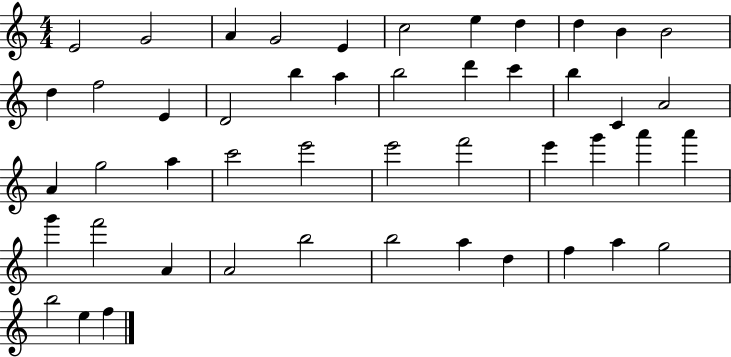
{
  \clef treble
  \numericTimeSignature
  \time 4/4
  \key c \major
  e'2 g'2 | a'4 g'2 e'4 | c''2 e''4 d''4 | d''4 b'4 b'2 | \break d''4 f''2 e'4 | d'2 b''4 a''4 | b''2 d'''4 c'''4 | b''4 c'4 a'2 | \break a'4 g''2 a''4 | c'''2 e'''2 | e'''2 f'''2 | e'''4 g'''4 a'''4 a'''4 | \break g'''4 f'''2 a'4 | a'2 b''2 | b''2 a''4 d''4 | f''4 a''4 g''2 | \break b''2 e''4 f''4 | \bar "|."
}